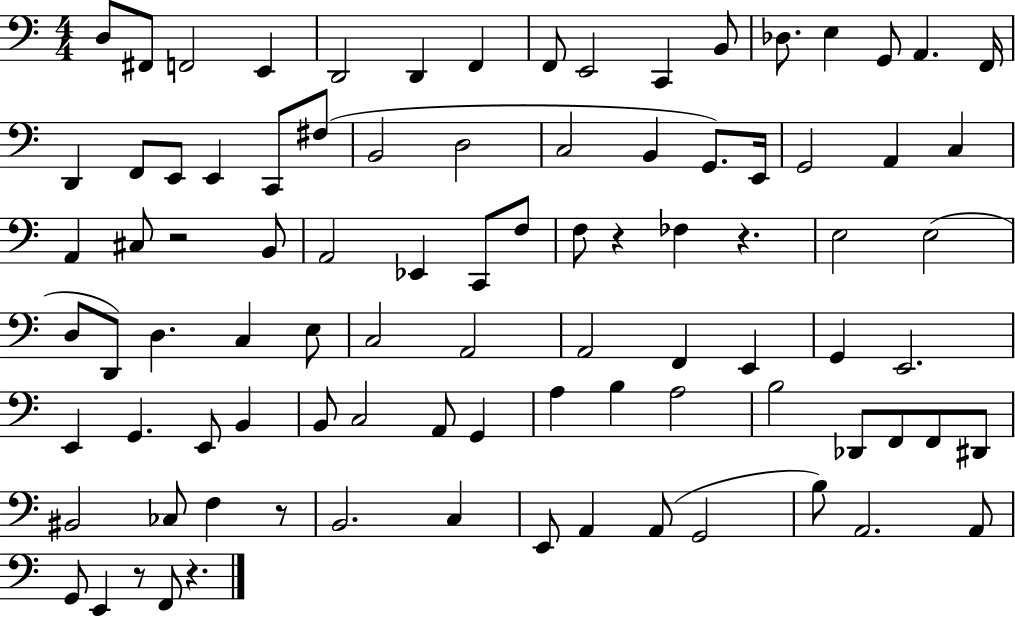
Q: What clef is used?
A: bass